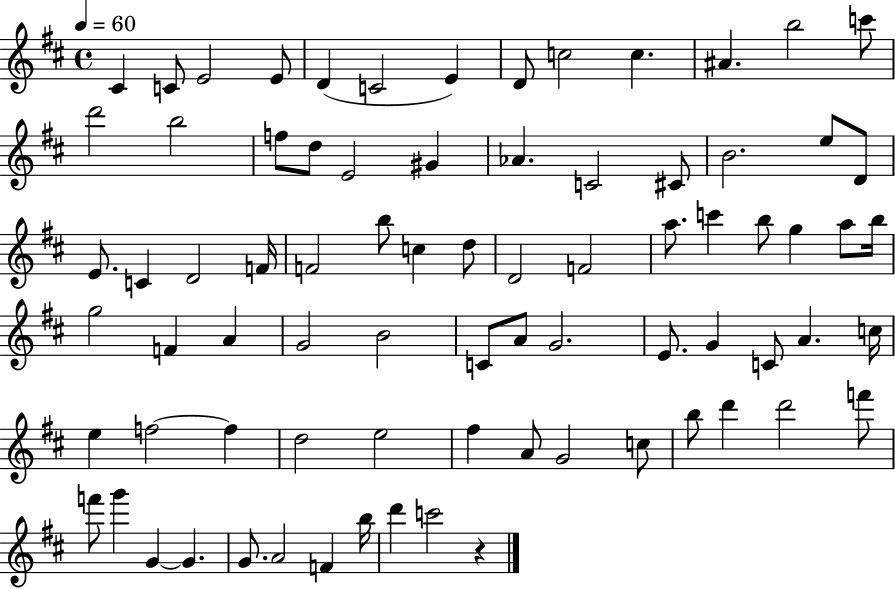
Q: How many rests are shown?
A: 1